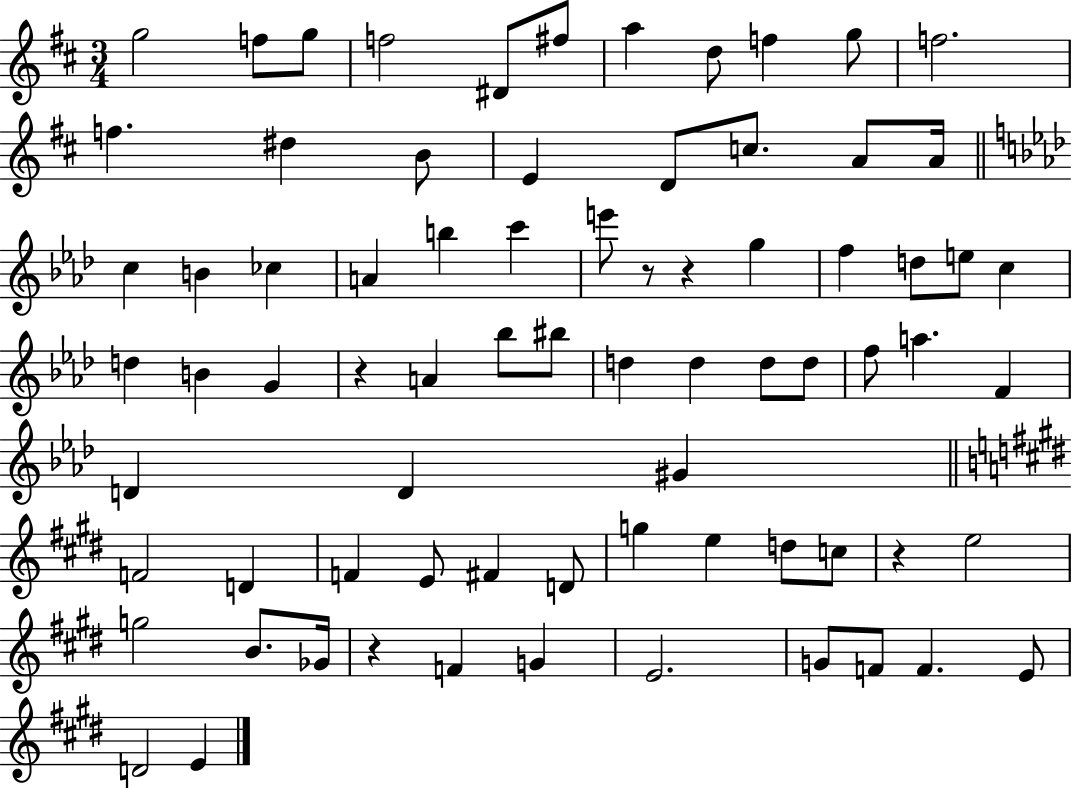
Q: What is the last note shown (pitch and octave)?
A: E4